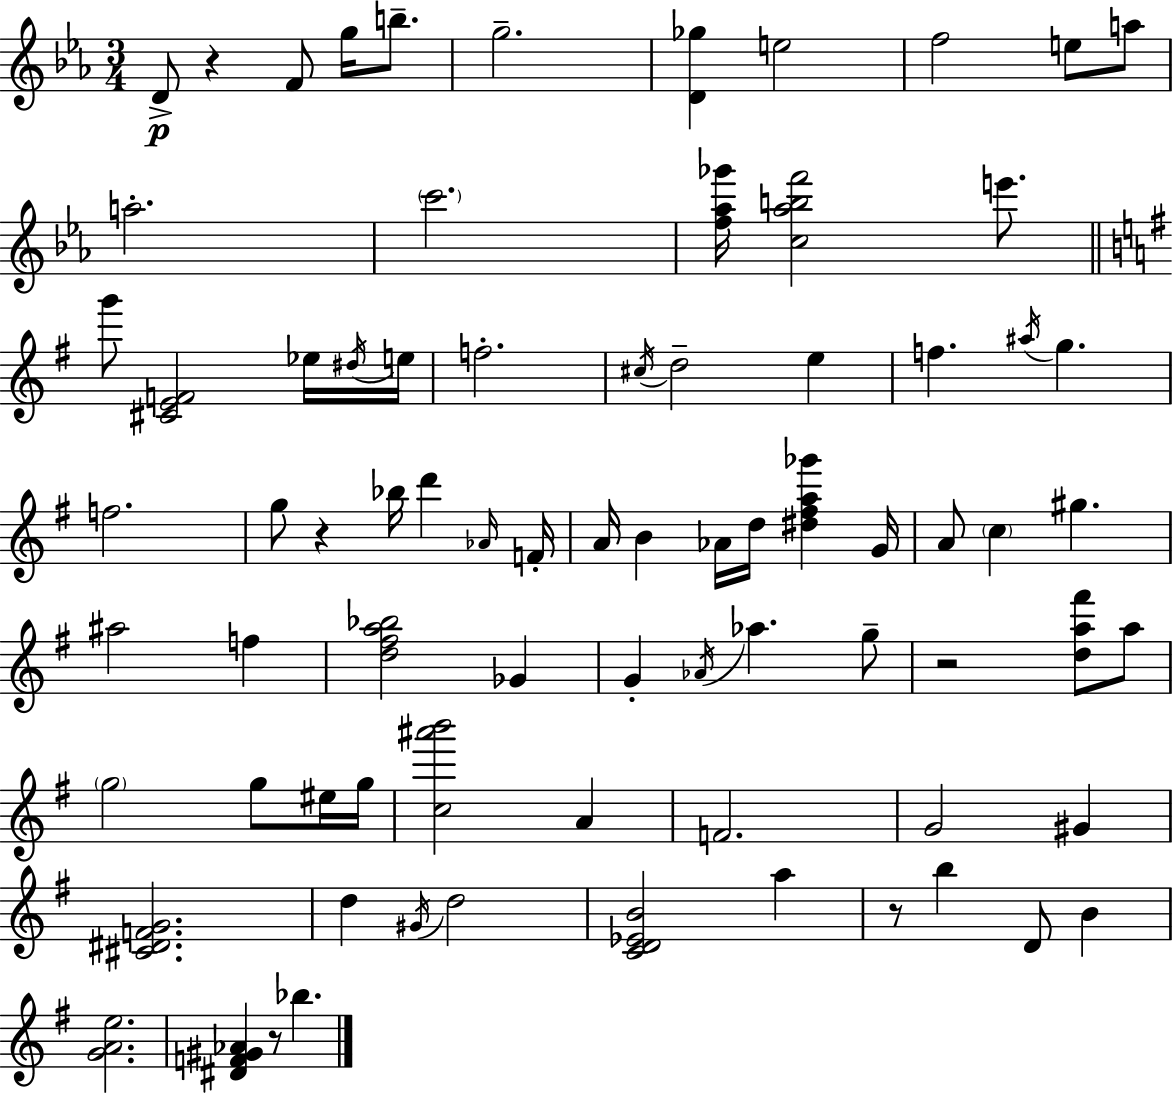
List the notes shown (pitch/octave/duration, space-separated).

D4/e R/q F4/e G5/s B5/e. G5/h. [D4,Gb5]/q E5/h F5/h E5/e A5/e A5/h. C6/h. [F5,Ab5,Gb6]/s [C5,Ab5,B5,F6]/h E6/e. G6/e [C#4,E4,F4]/h Eb5/s {D#5/s} E5/s F5/h. {C#5/s} D5/h E5/q F5/q. {A#5/s} G5/q. F5/h. G5/e R/q Bb5/s D6/q {Ab4/s} F4/s A4/s B4/q Ab4/s D5/s [D#5,F#5,A5,Gb6]/q G4/s A4/e C5/q G#5/q. A#5/h F5/q [D5,F#5,A5,Bb5]/h Gb4/q G4/q {Ab4/s} Ab5/q. G5/e R/h [D5,A5,F#6]/e A5/e G5/h G5/e E#5/s G5/s [C5,A#6,B6]/h A4/q F4/h. G4/h G#4/q [C#4,D#4,F4,G4]/h. D5/q {G#4/s} D5/h [C4,D4,Eb4,B4]/h A5/q R/e B5/q D4/e B4/q [G4,A4,E5]/h. [D#4,F4,G#4,Ab4]/q R/e Bb5/q.